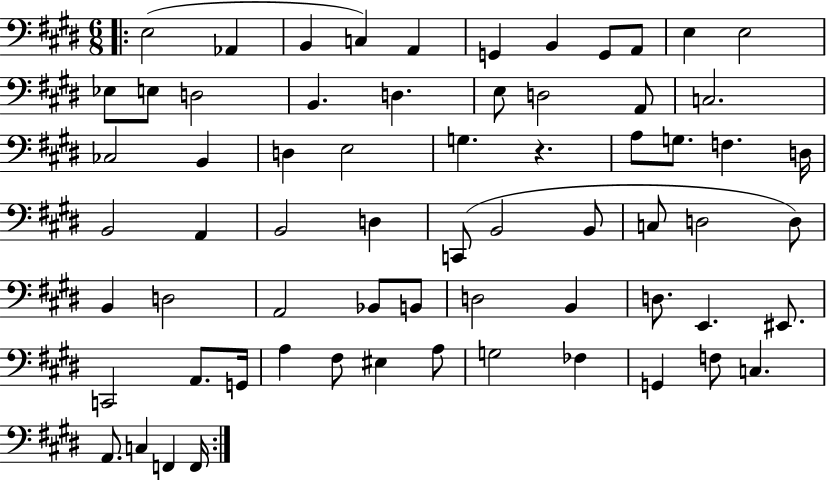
{
  \clef bass
  \numericTimeSignature
  \time 6/8
  \key e \major
  \repeat volta 2 { \bar ".|:" e2( aes,4 | b,4 c4) a,4 | g,4 b,4 g,8 a,8 | e4 e2 | \break ees8 e8 d2 | b,4. d4. | e8 d2 a,8 | c2. | \break ces2 b,4 | d4 e2 | g4. r4. | a8 g8. f4. d16 | \break b,2 a,4 | b,2 d4 | c,8( b,2 b,8 | c8 d2 d8) | \break b,4 d2 | a,2 bes,8 b,8 | d2 b,4 | d8. e,4. eis,8. | \break c,2 a,8. g,16 | a4 fis8 eis4 a8 | g2 fes4 | g,4 f8 c4. | \break a,8. c4 f,4 f,16 | }
}